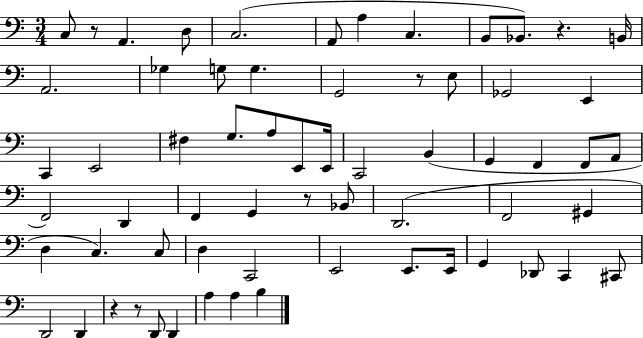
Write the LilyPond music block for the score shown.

{
  \clef bass
  \numericTimeSignature
  \time 3/4
  \key c \major
  c8 r8 a,4. d8 | c2.( | a,8 a4 c4. | b,8 bes,8.) r4. b,16 | \break a,2. | ges4 g8 g4. | g,2 r8 e8 | ges,2 e,4 | \break c,4 e,2 | fis4 g8. a8 e,8 e,16 | c,2 b,4( | g,4 f,4 f,8 a,8 | \break f,2) d,4 | f,4 g,4 r8 bes,8 | d,2.( | f,2 gis,4 | \break d4 c4.) c8 | d4 c,2 | e,2 e,8. e,16 | g,4 des,8 c,4 cis,8 | \break d,2 d,4 | r4 r8 d,8 d,4 | a4 a4 b4 | \bar "|."
}